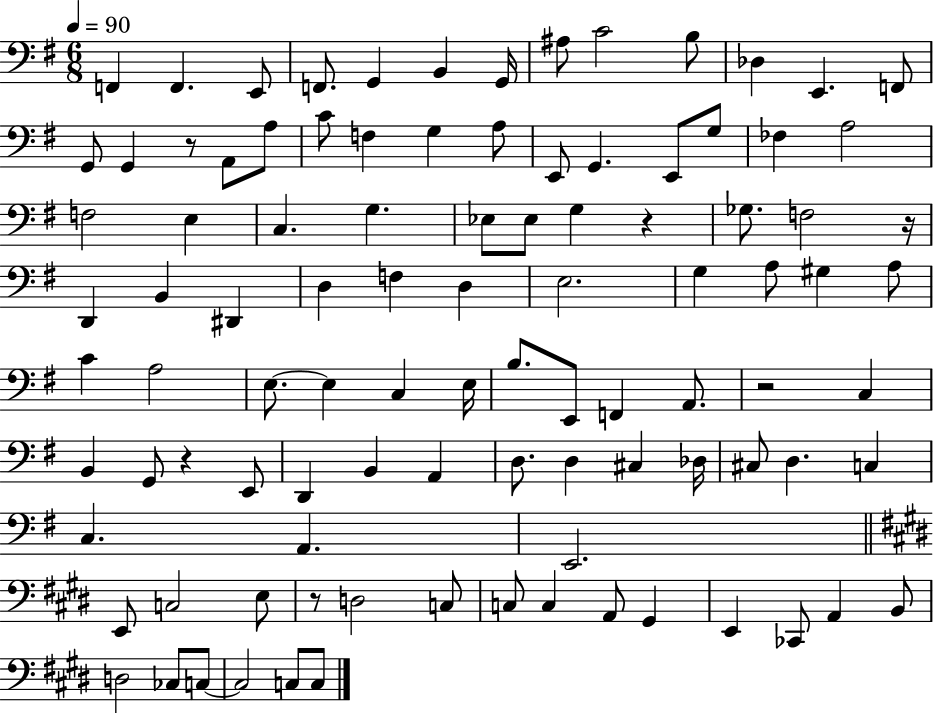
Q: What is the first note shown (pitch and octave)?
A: F2